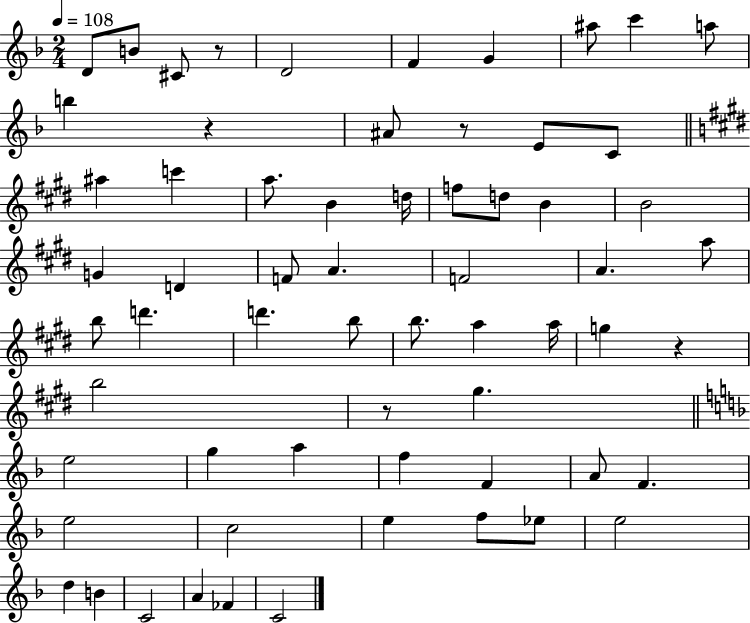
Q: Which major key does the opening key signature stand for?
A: F major